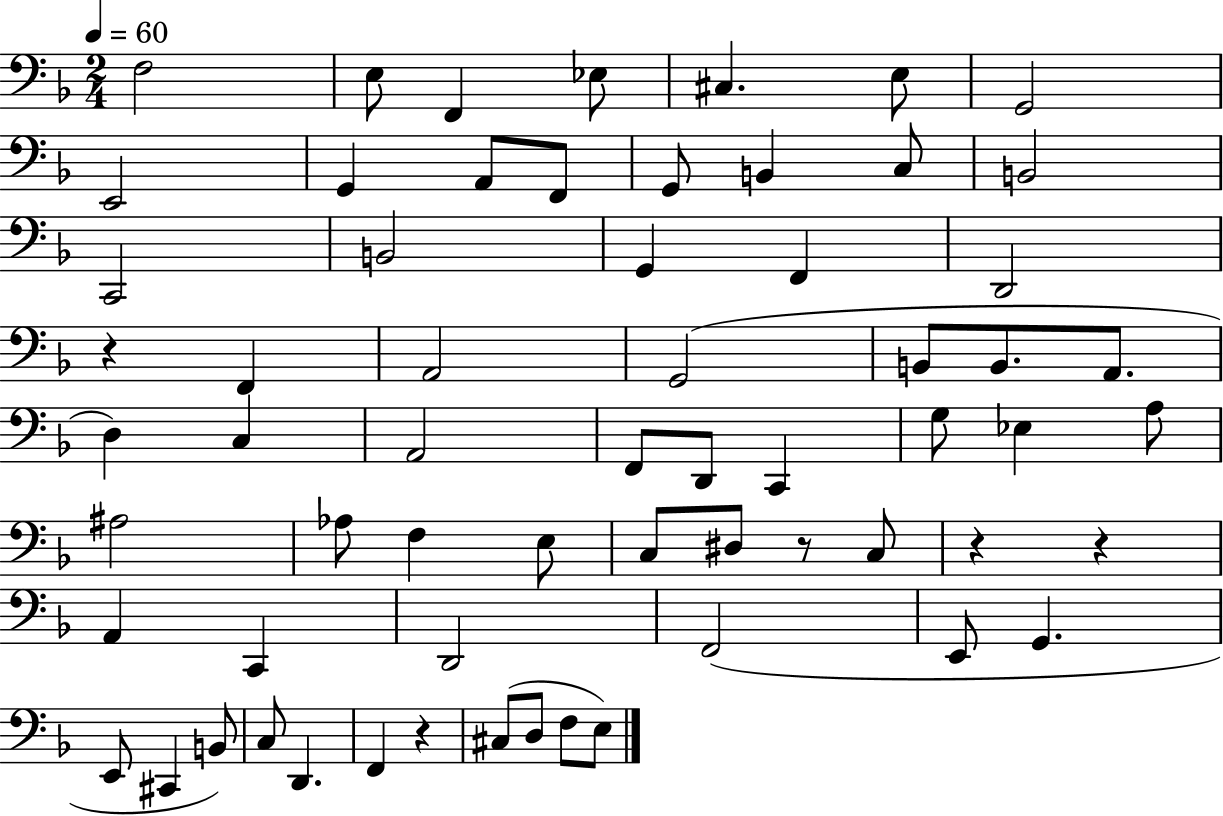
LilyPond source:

{
  \clef bass
  \numericTimeSignature
  \time 2/4
  \key f \major
  \tempo 4 = 60
  f2 | e8 f,4 ees8 | cis4. e8 | g,2 | \break e,2 | g,4 a,8 f,8 | g,8 b,4 c8 | b,2 | \break c,2 | b,2 | g,4 f,4 | d,2 | \break r4 f,4 | a,2 | g,2( | b,8 b,8. a,8. | \break d4) c4 | a,2 | f,8 d,8 c,4 | g8 ees4 a8 | \break ais2 | aes8 f4 e8 | c8 dis8 r8 c8 | r4 r4 | \break a,4 c,4 | d,2 | f,2( | e,8 g,4. | \break e,8 cis,4 b,8) | c8 d,4. | f,4 r4 | cis8( d8 f8 e8) | \break \bar "|."
}